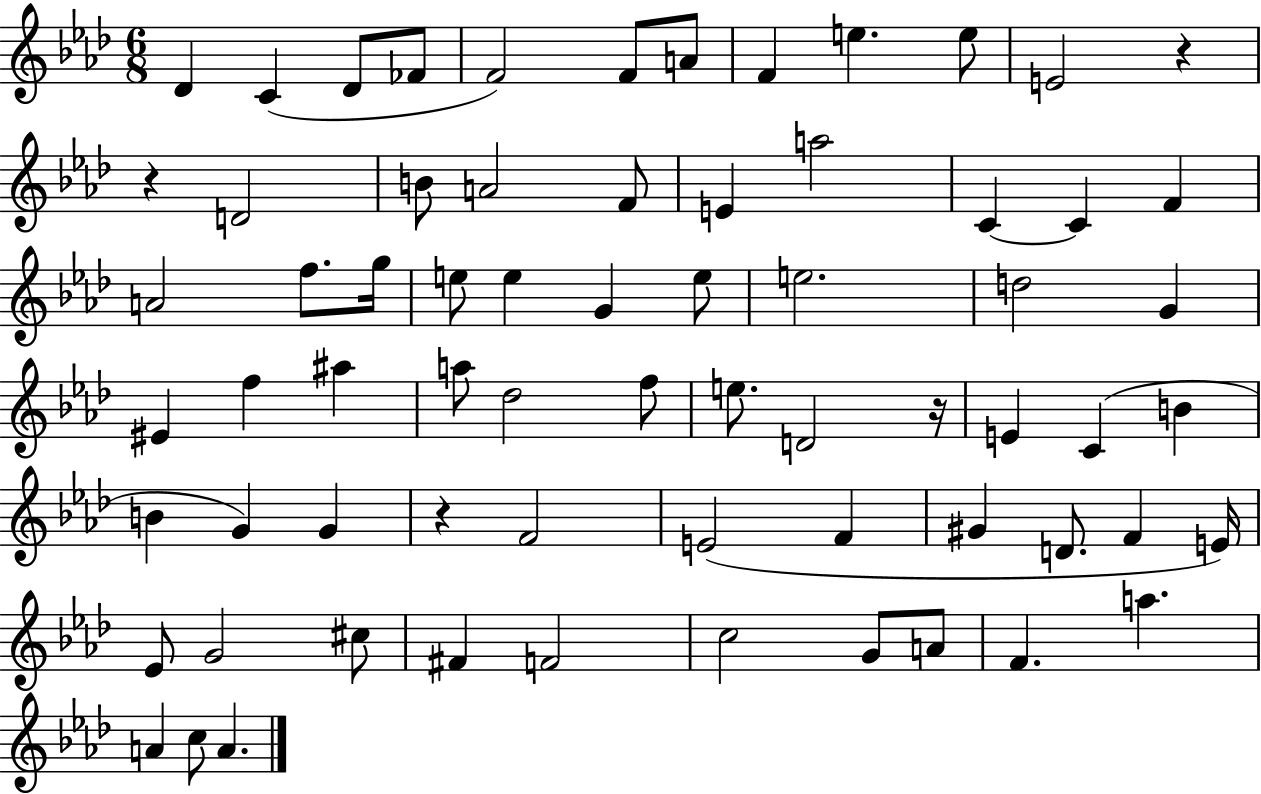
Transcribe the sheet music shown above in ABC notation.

X:1
T:
M:6/8
L:1/8
K:Ab
D2 (C2 D _F | F4) F =A | F2 =e3 =e | =E4 z2 |
z2 =D4 | =B =A4 F | =E2 =a4 | C2- C2 F2 |
=A4 f3/2 g/2 | =e =e2 G2 =e | =e6 | =d4 G2 |
^E2 f2 ^a2 | =a d4 f | =e3/2 =D4 z/2 | =E2 (C2 =B2 |
=B2 G2) G2 | z2 F4 | (=E4 F2 | ^G2 =D3/2 F2 =E/2) |
E G4 ^c | ^F2 =F4 | c4 G =A | F3 =a3 |
=A2 c =A3 |]